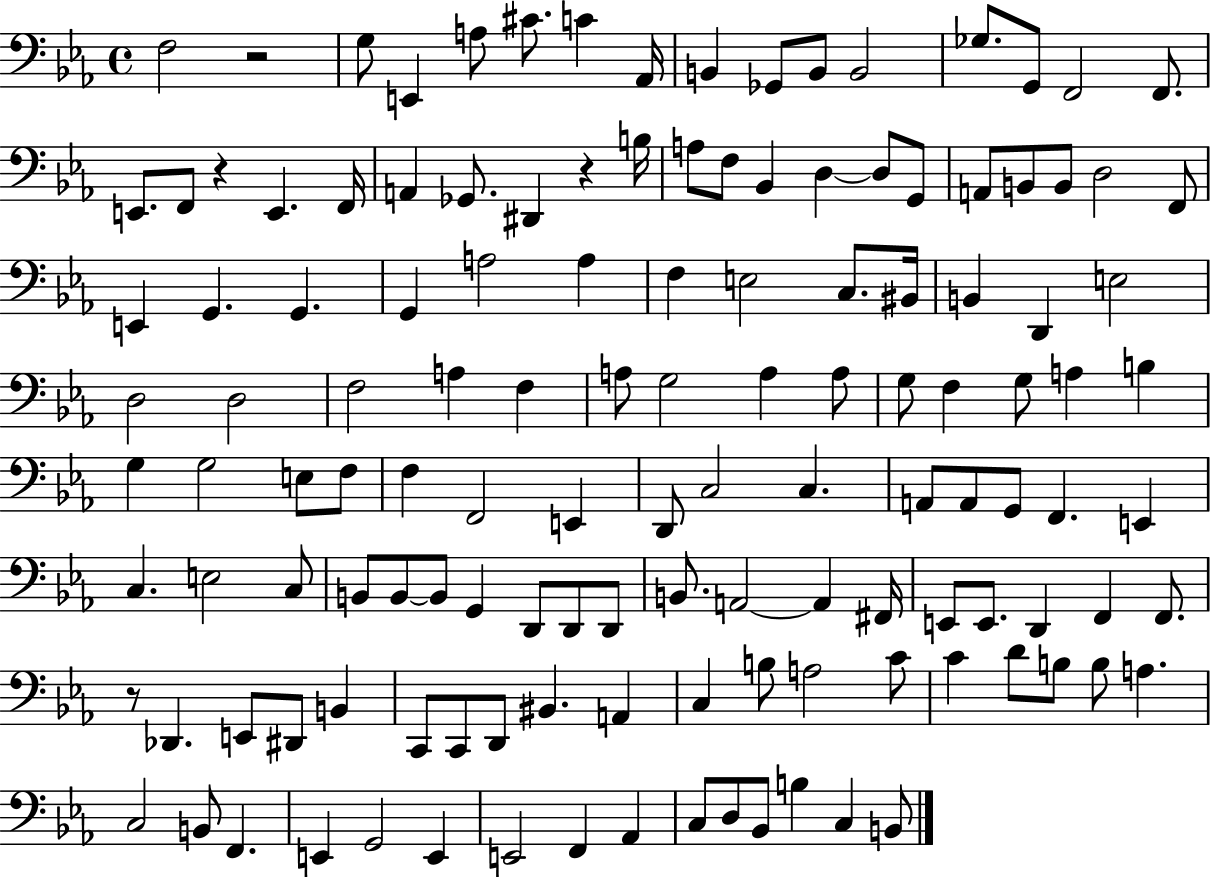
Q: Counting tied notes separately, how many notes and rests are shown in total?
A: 132